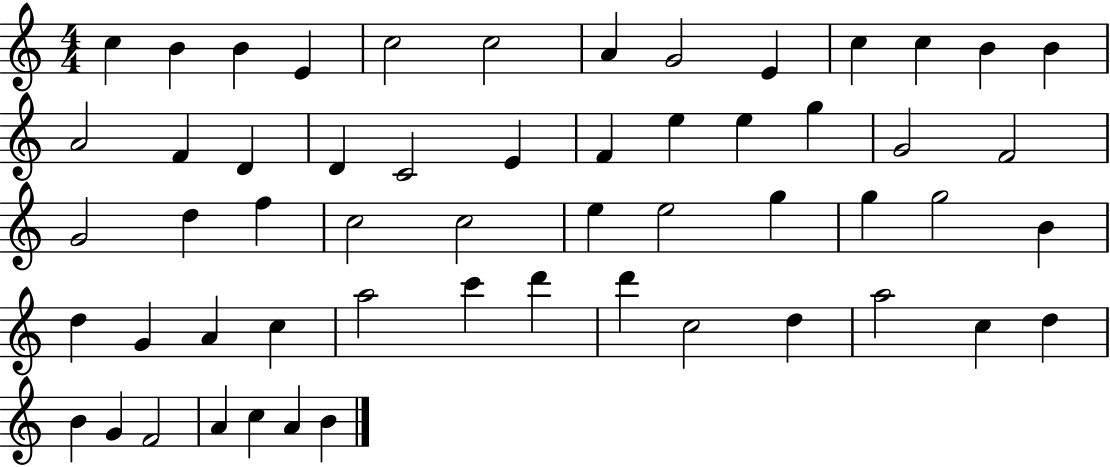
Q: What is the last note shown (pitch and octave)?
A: B4